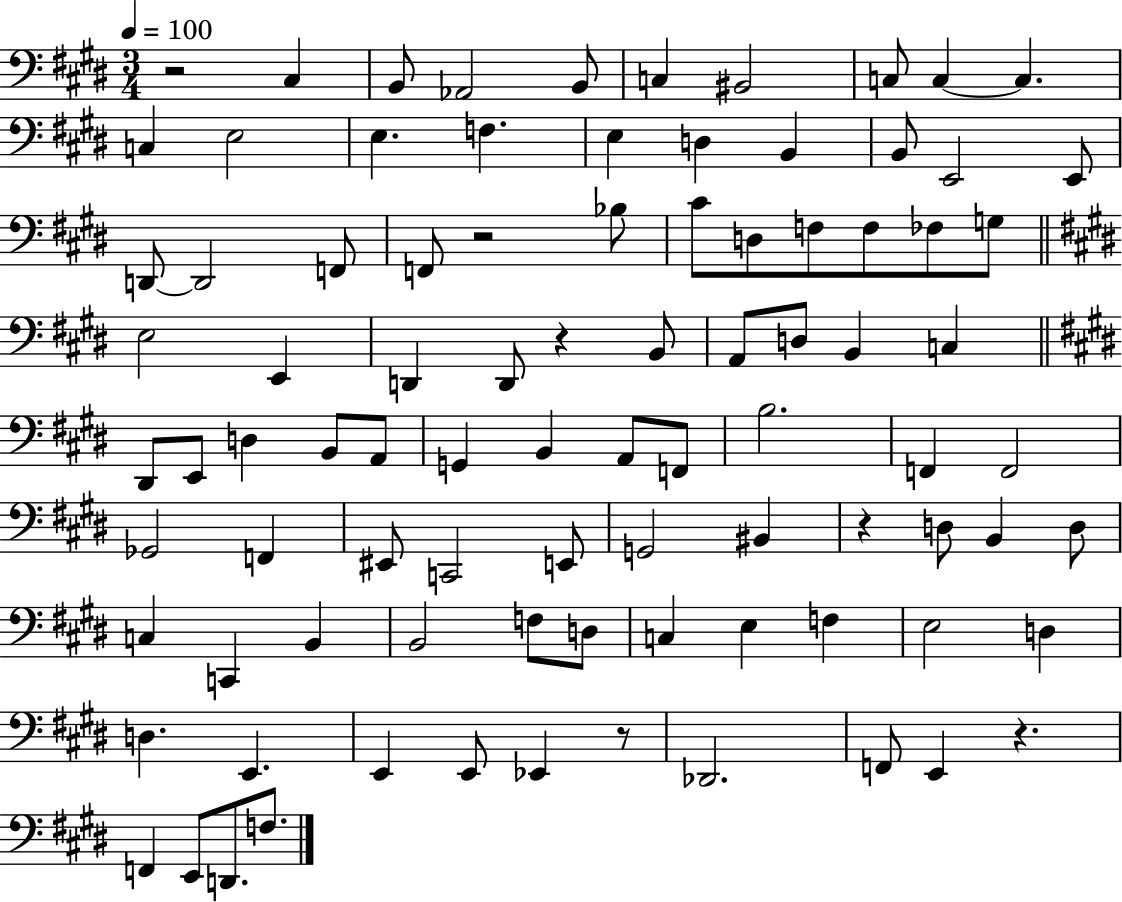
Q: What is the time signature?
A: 3/4